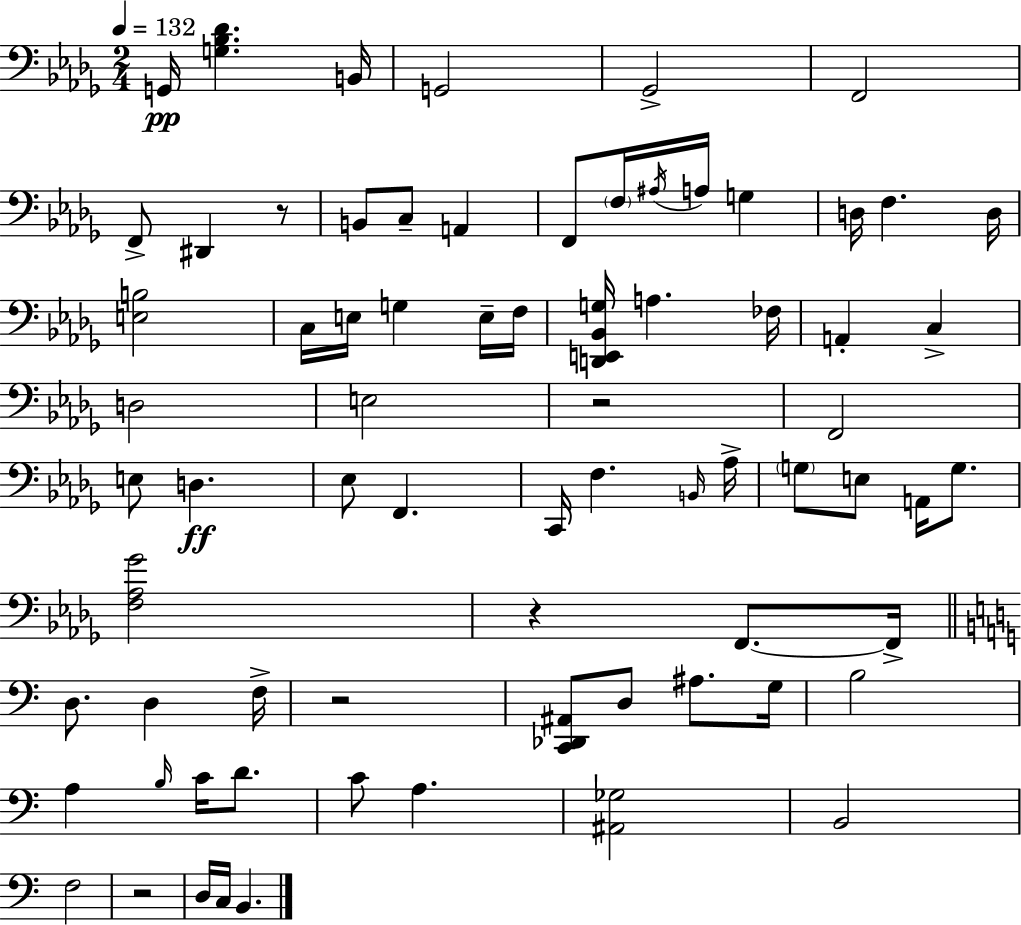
G2/s [G3,Bb3,Db4]/q. B2/s G2/h Gb2/h F2/h F2/e D#2/q R/e B2/e C3/e A2/q F2/e F3/s {A#3/s} A3/s G3/q D3/s F3/q. D3/s [E3,B3]/h C3/s E3/s G3/q E3/s F3/s [D2,E2,Bb2,G3]/s A3/q. Fb3/s A2/q C3/q D3/h E3/h R/h F2/h E3/e D3/q. Eb3/e F2/q. C2/s F3/q. {B2/s} Ab3/s G3/e E3/e A2/s G3/e. [F3,Ab3,Gb4]/h R/q F2/e. F2/s D3/e. D3/q F3/s R/h [C2,Db2,A#2]/e D3/e A#3/e. G3/s B3/h A3/q {B3/s} C4/s D4/e. C4/e A3/q. [A#2,Gb3]/h B2/h F3/h R/h D3/s C3/s B2/q.